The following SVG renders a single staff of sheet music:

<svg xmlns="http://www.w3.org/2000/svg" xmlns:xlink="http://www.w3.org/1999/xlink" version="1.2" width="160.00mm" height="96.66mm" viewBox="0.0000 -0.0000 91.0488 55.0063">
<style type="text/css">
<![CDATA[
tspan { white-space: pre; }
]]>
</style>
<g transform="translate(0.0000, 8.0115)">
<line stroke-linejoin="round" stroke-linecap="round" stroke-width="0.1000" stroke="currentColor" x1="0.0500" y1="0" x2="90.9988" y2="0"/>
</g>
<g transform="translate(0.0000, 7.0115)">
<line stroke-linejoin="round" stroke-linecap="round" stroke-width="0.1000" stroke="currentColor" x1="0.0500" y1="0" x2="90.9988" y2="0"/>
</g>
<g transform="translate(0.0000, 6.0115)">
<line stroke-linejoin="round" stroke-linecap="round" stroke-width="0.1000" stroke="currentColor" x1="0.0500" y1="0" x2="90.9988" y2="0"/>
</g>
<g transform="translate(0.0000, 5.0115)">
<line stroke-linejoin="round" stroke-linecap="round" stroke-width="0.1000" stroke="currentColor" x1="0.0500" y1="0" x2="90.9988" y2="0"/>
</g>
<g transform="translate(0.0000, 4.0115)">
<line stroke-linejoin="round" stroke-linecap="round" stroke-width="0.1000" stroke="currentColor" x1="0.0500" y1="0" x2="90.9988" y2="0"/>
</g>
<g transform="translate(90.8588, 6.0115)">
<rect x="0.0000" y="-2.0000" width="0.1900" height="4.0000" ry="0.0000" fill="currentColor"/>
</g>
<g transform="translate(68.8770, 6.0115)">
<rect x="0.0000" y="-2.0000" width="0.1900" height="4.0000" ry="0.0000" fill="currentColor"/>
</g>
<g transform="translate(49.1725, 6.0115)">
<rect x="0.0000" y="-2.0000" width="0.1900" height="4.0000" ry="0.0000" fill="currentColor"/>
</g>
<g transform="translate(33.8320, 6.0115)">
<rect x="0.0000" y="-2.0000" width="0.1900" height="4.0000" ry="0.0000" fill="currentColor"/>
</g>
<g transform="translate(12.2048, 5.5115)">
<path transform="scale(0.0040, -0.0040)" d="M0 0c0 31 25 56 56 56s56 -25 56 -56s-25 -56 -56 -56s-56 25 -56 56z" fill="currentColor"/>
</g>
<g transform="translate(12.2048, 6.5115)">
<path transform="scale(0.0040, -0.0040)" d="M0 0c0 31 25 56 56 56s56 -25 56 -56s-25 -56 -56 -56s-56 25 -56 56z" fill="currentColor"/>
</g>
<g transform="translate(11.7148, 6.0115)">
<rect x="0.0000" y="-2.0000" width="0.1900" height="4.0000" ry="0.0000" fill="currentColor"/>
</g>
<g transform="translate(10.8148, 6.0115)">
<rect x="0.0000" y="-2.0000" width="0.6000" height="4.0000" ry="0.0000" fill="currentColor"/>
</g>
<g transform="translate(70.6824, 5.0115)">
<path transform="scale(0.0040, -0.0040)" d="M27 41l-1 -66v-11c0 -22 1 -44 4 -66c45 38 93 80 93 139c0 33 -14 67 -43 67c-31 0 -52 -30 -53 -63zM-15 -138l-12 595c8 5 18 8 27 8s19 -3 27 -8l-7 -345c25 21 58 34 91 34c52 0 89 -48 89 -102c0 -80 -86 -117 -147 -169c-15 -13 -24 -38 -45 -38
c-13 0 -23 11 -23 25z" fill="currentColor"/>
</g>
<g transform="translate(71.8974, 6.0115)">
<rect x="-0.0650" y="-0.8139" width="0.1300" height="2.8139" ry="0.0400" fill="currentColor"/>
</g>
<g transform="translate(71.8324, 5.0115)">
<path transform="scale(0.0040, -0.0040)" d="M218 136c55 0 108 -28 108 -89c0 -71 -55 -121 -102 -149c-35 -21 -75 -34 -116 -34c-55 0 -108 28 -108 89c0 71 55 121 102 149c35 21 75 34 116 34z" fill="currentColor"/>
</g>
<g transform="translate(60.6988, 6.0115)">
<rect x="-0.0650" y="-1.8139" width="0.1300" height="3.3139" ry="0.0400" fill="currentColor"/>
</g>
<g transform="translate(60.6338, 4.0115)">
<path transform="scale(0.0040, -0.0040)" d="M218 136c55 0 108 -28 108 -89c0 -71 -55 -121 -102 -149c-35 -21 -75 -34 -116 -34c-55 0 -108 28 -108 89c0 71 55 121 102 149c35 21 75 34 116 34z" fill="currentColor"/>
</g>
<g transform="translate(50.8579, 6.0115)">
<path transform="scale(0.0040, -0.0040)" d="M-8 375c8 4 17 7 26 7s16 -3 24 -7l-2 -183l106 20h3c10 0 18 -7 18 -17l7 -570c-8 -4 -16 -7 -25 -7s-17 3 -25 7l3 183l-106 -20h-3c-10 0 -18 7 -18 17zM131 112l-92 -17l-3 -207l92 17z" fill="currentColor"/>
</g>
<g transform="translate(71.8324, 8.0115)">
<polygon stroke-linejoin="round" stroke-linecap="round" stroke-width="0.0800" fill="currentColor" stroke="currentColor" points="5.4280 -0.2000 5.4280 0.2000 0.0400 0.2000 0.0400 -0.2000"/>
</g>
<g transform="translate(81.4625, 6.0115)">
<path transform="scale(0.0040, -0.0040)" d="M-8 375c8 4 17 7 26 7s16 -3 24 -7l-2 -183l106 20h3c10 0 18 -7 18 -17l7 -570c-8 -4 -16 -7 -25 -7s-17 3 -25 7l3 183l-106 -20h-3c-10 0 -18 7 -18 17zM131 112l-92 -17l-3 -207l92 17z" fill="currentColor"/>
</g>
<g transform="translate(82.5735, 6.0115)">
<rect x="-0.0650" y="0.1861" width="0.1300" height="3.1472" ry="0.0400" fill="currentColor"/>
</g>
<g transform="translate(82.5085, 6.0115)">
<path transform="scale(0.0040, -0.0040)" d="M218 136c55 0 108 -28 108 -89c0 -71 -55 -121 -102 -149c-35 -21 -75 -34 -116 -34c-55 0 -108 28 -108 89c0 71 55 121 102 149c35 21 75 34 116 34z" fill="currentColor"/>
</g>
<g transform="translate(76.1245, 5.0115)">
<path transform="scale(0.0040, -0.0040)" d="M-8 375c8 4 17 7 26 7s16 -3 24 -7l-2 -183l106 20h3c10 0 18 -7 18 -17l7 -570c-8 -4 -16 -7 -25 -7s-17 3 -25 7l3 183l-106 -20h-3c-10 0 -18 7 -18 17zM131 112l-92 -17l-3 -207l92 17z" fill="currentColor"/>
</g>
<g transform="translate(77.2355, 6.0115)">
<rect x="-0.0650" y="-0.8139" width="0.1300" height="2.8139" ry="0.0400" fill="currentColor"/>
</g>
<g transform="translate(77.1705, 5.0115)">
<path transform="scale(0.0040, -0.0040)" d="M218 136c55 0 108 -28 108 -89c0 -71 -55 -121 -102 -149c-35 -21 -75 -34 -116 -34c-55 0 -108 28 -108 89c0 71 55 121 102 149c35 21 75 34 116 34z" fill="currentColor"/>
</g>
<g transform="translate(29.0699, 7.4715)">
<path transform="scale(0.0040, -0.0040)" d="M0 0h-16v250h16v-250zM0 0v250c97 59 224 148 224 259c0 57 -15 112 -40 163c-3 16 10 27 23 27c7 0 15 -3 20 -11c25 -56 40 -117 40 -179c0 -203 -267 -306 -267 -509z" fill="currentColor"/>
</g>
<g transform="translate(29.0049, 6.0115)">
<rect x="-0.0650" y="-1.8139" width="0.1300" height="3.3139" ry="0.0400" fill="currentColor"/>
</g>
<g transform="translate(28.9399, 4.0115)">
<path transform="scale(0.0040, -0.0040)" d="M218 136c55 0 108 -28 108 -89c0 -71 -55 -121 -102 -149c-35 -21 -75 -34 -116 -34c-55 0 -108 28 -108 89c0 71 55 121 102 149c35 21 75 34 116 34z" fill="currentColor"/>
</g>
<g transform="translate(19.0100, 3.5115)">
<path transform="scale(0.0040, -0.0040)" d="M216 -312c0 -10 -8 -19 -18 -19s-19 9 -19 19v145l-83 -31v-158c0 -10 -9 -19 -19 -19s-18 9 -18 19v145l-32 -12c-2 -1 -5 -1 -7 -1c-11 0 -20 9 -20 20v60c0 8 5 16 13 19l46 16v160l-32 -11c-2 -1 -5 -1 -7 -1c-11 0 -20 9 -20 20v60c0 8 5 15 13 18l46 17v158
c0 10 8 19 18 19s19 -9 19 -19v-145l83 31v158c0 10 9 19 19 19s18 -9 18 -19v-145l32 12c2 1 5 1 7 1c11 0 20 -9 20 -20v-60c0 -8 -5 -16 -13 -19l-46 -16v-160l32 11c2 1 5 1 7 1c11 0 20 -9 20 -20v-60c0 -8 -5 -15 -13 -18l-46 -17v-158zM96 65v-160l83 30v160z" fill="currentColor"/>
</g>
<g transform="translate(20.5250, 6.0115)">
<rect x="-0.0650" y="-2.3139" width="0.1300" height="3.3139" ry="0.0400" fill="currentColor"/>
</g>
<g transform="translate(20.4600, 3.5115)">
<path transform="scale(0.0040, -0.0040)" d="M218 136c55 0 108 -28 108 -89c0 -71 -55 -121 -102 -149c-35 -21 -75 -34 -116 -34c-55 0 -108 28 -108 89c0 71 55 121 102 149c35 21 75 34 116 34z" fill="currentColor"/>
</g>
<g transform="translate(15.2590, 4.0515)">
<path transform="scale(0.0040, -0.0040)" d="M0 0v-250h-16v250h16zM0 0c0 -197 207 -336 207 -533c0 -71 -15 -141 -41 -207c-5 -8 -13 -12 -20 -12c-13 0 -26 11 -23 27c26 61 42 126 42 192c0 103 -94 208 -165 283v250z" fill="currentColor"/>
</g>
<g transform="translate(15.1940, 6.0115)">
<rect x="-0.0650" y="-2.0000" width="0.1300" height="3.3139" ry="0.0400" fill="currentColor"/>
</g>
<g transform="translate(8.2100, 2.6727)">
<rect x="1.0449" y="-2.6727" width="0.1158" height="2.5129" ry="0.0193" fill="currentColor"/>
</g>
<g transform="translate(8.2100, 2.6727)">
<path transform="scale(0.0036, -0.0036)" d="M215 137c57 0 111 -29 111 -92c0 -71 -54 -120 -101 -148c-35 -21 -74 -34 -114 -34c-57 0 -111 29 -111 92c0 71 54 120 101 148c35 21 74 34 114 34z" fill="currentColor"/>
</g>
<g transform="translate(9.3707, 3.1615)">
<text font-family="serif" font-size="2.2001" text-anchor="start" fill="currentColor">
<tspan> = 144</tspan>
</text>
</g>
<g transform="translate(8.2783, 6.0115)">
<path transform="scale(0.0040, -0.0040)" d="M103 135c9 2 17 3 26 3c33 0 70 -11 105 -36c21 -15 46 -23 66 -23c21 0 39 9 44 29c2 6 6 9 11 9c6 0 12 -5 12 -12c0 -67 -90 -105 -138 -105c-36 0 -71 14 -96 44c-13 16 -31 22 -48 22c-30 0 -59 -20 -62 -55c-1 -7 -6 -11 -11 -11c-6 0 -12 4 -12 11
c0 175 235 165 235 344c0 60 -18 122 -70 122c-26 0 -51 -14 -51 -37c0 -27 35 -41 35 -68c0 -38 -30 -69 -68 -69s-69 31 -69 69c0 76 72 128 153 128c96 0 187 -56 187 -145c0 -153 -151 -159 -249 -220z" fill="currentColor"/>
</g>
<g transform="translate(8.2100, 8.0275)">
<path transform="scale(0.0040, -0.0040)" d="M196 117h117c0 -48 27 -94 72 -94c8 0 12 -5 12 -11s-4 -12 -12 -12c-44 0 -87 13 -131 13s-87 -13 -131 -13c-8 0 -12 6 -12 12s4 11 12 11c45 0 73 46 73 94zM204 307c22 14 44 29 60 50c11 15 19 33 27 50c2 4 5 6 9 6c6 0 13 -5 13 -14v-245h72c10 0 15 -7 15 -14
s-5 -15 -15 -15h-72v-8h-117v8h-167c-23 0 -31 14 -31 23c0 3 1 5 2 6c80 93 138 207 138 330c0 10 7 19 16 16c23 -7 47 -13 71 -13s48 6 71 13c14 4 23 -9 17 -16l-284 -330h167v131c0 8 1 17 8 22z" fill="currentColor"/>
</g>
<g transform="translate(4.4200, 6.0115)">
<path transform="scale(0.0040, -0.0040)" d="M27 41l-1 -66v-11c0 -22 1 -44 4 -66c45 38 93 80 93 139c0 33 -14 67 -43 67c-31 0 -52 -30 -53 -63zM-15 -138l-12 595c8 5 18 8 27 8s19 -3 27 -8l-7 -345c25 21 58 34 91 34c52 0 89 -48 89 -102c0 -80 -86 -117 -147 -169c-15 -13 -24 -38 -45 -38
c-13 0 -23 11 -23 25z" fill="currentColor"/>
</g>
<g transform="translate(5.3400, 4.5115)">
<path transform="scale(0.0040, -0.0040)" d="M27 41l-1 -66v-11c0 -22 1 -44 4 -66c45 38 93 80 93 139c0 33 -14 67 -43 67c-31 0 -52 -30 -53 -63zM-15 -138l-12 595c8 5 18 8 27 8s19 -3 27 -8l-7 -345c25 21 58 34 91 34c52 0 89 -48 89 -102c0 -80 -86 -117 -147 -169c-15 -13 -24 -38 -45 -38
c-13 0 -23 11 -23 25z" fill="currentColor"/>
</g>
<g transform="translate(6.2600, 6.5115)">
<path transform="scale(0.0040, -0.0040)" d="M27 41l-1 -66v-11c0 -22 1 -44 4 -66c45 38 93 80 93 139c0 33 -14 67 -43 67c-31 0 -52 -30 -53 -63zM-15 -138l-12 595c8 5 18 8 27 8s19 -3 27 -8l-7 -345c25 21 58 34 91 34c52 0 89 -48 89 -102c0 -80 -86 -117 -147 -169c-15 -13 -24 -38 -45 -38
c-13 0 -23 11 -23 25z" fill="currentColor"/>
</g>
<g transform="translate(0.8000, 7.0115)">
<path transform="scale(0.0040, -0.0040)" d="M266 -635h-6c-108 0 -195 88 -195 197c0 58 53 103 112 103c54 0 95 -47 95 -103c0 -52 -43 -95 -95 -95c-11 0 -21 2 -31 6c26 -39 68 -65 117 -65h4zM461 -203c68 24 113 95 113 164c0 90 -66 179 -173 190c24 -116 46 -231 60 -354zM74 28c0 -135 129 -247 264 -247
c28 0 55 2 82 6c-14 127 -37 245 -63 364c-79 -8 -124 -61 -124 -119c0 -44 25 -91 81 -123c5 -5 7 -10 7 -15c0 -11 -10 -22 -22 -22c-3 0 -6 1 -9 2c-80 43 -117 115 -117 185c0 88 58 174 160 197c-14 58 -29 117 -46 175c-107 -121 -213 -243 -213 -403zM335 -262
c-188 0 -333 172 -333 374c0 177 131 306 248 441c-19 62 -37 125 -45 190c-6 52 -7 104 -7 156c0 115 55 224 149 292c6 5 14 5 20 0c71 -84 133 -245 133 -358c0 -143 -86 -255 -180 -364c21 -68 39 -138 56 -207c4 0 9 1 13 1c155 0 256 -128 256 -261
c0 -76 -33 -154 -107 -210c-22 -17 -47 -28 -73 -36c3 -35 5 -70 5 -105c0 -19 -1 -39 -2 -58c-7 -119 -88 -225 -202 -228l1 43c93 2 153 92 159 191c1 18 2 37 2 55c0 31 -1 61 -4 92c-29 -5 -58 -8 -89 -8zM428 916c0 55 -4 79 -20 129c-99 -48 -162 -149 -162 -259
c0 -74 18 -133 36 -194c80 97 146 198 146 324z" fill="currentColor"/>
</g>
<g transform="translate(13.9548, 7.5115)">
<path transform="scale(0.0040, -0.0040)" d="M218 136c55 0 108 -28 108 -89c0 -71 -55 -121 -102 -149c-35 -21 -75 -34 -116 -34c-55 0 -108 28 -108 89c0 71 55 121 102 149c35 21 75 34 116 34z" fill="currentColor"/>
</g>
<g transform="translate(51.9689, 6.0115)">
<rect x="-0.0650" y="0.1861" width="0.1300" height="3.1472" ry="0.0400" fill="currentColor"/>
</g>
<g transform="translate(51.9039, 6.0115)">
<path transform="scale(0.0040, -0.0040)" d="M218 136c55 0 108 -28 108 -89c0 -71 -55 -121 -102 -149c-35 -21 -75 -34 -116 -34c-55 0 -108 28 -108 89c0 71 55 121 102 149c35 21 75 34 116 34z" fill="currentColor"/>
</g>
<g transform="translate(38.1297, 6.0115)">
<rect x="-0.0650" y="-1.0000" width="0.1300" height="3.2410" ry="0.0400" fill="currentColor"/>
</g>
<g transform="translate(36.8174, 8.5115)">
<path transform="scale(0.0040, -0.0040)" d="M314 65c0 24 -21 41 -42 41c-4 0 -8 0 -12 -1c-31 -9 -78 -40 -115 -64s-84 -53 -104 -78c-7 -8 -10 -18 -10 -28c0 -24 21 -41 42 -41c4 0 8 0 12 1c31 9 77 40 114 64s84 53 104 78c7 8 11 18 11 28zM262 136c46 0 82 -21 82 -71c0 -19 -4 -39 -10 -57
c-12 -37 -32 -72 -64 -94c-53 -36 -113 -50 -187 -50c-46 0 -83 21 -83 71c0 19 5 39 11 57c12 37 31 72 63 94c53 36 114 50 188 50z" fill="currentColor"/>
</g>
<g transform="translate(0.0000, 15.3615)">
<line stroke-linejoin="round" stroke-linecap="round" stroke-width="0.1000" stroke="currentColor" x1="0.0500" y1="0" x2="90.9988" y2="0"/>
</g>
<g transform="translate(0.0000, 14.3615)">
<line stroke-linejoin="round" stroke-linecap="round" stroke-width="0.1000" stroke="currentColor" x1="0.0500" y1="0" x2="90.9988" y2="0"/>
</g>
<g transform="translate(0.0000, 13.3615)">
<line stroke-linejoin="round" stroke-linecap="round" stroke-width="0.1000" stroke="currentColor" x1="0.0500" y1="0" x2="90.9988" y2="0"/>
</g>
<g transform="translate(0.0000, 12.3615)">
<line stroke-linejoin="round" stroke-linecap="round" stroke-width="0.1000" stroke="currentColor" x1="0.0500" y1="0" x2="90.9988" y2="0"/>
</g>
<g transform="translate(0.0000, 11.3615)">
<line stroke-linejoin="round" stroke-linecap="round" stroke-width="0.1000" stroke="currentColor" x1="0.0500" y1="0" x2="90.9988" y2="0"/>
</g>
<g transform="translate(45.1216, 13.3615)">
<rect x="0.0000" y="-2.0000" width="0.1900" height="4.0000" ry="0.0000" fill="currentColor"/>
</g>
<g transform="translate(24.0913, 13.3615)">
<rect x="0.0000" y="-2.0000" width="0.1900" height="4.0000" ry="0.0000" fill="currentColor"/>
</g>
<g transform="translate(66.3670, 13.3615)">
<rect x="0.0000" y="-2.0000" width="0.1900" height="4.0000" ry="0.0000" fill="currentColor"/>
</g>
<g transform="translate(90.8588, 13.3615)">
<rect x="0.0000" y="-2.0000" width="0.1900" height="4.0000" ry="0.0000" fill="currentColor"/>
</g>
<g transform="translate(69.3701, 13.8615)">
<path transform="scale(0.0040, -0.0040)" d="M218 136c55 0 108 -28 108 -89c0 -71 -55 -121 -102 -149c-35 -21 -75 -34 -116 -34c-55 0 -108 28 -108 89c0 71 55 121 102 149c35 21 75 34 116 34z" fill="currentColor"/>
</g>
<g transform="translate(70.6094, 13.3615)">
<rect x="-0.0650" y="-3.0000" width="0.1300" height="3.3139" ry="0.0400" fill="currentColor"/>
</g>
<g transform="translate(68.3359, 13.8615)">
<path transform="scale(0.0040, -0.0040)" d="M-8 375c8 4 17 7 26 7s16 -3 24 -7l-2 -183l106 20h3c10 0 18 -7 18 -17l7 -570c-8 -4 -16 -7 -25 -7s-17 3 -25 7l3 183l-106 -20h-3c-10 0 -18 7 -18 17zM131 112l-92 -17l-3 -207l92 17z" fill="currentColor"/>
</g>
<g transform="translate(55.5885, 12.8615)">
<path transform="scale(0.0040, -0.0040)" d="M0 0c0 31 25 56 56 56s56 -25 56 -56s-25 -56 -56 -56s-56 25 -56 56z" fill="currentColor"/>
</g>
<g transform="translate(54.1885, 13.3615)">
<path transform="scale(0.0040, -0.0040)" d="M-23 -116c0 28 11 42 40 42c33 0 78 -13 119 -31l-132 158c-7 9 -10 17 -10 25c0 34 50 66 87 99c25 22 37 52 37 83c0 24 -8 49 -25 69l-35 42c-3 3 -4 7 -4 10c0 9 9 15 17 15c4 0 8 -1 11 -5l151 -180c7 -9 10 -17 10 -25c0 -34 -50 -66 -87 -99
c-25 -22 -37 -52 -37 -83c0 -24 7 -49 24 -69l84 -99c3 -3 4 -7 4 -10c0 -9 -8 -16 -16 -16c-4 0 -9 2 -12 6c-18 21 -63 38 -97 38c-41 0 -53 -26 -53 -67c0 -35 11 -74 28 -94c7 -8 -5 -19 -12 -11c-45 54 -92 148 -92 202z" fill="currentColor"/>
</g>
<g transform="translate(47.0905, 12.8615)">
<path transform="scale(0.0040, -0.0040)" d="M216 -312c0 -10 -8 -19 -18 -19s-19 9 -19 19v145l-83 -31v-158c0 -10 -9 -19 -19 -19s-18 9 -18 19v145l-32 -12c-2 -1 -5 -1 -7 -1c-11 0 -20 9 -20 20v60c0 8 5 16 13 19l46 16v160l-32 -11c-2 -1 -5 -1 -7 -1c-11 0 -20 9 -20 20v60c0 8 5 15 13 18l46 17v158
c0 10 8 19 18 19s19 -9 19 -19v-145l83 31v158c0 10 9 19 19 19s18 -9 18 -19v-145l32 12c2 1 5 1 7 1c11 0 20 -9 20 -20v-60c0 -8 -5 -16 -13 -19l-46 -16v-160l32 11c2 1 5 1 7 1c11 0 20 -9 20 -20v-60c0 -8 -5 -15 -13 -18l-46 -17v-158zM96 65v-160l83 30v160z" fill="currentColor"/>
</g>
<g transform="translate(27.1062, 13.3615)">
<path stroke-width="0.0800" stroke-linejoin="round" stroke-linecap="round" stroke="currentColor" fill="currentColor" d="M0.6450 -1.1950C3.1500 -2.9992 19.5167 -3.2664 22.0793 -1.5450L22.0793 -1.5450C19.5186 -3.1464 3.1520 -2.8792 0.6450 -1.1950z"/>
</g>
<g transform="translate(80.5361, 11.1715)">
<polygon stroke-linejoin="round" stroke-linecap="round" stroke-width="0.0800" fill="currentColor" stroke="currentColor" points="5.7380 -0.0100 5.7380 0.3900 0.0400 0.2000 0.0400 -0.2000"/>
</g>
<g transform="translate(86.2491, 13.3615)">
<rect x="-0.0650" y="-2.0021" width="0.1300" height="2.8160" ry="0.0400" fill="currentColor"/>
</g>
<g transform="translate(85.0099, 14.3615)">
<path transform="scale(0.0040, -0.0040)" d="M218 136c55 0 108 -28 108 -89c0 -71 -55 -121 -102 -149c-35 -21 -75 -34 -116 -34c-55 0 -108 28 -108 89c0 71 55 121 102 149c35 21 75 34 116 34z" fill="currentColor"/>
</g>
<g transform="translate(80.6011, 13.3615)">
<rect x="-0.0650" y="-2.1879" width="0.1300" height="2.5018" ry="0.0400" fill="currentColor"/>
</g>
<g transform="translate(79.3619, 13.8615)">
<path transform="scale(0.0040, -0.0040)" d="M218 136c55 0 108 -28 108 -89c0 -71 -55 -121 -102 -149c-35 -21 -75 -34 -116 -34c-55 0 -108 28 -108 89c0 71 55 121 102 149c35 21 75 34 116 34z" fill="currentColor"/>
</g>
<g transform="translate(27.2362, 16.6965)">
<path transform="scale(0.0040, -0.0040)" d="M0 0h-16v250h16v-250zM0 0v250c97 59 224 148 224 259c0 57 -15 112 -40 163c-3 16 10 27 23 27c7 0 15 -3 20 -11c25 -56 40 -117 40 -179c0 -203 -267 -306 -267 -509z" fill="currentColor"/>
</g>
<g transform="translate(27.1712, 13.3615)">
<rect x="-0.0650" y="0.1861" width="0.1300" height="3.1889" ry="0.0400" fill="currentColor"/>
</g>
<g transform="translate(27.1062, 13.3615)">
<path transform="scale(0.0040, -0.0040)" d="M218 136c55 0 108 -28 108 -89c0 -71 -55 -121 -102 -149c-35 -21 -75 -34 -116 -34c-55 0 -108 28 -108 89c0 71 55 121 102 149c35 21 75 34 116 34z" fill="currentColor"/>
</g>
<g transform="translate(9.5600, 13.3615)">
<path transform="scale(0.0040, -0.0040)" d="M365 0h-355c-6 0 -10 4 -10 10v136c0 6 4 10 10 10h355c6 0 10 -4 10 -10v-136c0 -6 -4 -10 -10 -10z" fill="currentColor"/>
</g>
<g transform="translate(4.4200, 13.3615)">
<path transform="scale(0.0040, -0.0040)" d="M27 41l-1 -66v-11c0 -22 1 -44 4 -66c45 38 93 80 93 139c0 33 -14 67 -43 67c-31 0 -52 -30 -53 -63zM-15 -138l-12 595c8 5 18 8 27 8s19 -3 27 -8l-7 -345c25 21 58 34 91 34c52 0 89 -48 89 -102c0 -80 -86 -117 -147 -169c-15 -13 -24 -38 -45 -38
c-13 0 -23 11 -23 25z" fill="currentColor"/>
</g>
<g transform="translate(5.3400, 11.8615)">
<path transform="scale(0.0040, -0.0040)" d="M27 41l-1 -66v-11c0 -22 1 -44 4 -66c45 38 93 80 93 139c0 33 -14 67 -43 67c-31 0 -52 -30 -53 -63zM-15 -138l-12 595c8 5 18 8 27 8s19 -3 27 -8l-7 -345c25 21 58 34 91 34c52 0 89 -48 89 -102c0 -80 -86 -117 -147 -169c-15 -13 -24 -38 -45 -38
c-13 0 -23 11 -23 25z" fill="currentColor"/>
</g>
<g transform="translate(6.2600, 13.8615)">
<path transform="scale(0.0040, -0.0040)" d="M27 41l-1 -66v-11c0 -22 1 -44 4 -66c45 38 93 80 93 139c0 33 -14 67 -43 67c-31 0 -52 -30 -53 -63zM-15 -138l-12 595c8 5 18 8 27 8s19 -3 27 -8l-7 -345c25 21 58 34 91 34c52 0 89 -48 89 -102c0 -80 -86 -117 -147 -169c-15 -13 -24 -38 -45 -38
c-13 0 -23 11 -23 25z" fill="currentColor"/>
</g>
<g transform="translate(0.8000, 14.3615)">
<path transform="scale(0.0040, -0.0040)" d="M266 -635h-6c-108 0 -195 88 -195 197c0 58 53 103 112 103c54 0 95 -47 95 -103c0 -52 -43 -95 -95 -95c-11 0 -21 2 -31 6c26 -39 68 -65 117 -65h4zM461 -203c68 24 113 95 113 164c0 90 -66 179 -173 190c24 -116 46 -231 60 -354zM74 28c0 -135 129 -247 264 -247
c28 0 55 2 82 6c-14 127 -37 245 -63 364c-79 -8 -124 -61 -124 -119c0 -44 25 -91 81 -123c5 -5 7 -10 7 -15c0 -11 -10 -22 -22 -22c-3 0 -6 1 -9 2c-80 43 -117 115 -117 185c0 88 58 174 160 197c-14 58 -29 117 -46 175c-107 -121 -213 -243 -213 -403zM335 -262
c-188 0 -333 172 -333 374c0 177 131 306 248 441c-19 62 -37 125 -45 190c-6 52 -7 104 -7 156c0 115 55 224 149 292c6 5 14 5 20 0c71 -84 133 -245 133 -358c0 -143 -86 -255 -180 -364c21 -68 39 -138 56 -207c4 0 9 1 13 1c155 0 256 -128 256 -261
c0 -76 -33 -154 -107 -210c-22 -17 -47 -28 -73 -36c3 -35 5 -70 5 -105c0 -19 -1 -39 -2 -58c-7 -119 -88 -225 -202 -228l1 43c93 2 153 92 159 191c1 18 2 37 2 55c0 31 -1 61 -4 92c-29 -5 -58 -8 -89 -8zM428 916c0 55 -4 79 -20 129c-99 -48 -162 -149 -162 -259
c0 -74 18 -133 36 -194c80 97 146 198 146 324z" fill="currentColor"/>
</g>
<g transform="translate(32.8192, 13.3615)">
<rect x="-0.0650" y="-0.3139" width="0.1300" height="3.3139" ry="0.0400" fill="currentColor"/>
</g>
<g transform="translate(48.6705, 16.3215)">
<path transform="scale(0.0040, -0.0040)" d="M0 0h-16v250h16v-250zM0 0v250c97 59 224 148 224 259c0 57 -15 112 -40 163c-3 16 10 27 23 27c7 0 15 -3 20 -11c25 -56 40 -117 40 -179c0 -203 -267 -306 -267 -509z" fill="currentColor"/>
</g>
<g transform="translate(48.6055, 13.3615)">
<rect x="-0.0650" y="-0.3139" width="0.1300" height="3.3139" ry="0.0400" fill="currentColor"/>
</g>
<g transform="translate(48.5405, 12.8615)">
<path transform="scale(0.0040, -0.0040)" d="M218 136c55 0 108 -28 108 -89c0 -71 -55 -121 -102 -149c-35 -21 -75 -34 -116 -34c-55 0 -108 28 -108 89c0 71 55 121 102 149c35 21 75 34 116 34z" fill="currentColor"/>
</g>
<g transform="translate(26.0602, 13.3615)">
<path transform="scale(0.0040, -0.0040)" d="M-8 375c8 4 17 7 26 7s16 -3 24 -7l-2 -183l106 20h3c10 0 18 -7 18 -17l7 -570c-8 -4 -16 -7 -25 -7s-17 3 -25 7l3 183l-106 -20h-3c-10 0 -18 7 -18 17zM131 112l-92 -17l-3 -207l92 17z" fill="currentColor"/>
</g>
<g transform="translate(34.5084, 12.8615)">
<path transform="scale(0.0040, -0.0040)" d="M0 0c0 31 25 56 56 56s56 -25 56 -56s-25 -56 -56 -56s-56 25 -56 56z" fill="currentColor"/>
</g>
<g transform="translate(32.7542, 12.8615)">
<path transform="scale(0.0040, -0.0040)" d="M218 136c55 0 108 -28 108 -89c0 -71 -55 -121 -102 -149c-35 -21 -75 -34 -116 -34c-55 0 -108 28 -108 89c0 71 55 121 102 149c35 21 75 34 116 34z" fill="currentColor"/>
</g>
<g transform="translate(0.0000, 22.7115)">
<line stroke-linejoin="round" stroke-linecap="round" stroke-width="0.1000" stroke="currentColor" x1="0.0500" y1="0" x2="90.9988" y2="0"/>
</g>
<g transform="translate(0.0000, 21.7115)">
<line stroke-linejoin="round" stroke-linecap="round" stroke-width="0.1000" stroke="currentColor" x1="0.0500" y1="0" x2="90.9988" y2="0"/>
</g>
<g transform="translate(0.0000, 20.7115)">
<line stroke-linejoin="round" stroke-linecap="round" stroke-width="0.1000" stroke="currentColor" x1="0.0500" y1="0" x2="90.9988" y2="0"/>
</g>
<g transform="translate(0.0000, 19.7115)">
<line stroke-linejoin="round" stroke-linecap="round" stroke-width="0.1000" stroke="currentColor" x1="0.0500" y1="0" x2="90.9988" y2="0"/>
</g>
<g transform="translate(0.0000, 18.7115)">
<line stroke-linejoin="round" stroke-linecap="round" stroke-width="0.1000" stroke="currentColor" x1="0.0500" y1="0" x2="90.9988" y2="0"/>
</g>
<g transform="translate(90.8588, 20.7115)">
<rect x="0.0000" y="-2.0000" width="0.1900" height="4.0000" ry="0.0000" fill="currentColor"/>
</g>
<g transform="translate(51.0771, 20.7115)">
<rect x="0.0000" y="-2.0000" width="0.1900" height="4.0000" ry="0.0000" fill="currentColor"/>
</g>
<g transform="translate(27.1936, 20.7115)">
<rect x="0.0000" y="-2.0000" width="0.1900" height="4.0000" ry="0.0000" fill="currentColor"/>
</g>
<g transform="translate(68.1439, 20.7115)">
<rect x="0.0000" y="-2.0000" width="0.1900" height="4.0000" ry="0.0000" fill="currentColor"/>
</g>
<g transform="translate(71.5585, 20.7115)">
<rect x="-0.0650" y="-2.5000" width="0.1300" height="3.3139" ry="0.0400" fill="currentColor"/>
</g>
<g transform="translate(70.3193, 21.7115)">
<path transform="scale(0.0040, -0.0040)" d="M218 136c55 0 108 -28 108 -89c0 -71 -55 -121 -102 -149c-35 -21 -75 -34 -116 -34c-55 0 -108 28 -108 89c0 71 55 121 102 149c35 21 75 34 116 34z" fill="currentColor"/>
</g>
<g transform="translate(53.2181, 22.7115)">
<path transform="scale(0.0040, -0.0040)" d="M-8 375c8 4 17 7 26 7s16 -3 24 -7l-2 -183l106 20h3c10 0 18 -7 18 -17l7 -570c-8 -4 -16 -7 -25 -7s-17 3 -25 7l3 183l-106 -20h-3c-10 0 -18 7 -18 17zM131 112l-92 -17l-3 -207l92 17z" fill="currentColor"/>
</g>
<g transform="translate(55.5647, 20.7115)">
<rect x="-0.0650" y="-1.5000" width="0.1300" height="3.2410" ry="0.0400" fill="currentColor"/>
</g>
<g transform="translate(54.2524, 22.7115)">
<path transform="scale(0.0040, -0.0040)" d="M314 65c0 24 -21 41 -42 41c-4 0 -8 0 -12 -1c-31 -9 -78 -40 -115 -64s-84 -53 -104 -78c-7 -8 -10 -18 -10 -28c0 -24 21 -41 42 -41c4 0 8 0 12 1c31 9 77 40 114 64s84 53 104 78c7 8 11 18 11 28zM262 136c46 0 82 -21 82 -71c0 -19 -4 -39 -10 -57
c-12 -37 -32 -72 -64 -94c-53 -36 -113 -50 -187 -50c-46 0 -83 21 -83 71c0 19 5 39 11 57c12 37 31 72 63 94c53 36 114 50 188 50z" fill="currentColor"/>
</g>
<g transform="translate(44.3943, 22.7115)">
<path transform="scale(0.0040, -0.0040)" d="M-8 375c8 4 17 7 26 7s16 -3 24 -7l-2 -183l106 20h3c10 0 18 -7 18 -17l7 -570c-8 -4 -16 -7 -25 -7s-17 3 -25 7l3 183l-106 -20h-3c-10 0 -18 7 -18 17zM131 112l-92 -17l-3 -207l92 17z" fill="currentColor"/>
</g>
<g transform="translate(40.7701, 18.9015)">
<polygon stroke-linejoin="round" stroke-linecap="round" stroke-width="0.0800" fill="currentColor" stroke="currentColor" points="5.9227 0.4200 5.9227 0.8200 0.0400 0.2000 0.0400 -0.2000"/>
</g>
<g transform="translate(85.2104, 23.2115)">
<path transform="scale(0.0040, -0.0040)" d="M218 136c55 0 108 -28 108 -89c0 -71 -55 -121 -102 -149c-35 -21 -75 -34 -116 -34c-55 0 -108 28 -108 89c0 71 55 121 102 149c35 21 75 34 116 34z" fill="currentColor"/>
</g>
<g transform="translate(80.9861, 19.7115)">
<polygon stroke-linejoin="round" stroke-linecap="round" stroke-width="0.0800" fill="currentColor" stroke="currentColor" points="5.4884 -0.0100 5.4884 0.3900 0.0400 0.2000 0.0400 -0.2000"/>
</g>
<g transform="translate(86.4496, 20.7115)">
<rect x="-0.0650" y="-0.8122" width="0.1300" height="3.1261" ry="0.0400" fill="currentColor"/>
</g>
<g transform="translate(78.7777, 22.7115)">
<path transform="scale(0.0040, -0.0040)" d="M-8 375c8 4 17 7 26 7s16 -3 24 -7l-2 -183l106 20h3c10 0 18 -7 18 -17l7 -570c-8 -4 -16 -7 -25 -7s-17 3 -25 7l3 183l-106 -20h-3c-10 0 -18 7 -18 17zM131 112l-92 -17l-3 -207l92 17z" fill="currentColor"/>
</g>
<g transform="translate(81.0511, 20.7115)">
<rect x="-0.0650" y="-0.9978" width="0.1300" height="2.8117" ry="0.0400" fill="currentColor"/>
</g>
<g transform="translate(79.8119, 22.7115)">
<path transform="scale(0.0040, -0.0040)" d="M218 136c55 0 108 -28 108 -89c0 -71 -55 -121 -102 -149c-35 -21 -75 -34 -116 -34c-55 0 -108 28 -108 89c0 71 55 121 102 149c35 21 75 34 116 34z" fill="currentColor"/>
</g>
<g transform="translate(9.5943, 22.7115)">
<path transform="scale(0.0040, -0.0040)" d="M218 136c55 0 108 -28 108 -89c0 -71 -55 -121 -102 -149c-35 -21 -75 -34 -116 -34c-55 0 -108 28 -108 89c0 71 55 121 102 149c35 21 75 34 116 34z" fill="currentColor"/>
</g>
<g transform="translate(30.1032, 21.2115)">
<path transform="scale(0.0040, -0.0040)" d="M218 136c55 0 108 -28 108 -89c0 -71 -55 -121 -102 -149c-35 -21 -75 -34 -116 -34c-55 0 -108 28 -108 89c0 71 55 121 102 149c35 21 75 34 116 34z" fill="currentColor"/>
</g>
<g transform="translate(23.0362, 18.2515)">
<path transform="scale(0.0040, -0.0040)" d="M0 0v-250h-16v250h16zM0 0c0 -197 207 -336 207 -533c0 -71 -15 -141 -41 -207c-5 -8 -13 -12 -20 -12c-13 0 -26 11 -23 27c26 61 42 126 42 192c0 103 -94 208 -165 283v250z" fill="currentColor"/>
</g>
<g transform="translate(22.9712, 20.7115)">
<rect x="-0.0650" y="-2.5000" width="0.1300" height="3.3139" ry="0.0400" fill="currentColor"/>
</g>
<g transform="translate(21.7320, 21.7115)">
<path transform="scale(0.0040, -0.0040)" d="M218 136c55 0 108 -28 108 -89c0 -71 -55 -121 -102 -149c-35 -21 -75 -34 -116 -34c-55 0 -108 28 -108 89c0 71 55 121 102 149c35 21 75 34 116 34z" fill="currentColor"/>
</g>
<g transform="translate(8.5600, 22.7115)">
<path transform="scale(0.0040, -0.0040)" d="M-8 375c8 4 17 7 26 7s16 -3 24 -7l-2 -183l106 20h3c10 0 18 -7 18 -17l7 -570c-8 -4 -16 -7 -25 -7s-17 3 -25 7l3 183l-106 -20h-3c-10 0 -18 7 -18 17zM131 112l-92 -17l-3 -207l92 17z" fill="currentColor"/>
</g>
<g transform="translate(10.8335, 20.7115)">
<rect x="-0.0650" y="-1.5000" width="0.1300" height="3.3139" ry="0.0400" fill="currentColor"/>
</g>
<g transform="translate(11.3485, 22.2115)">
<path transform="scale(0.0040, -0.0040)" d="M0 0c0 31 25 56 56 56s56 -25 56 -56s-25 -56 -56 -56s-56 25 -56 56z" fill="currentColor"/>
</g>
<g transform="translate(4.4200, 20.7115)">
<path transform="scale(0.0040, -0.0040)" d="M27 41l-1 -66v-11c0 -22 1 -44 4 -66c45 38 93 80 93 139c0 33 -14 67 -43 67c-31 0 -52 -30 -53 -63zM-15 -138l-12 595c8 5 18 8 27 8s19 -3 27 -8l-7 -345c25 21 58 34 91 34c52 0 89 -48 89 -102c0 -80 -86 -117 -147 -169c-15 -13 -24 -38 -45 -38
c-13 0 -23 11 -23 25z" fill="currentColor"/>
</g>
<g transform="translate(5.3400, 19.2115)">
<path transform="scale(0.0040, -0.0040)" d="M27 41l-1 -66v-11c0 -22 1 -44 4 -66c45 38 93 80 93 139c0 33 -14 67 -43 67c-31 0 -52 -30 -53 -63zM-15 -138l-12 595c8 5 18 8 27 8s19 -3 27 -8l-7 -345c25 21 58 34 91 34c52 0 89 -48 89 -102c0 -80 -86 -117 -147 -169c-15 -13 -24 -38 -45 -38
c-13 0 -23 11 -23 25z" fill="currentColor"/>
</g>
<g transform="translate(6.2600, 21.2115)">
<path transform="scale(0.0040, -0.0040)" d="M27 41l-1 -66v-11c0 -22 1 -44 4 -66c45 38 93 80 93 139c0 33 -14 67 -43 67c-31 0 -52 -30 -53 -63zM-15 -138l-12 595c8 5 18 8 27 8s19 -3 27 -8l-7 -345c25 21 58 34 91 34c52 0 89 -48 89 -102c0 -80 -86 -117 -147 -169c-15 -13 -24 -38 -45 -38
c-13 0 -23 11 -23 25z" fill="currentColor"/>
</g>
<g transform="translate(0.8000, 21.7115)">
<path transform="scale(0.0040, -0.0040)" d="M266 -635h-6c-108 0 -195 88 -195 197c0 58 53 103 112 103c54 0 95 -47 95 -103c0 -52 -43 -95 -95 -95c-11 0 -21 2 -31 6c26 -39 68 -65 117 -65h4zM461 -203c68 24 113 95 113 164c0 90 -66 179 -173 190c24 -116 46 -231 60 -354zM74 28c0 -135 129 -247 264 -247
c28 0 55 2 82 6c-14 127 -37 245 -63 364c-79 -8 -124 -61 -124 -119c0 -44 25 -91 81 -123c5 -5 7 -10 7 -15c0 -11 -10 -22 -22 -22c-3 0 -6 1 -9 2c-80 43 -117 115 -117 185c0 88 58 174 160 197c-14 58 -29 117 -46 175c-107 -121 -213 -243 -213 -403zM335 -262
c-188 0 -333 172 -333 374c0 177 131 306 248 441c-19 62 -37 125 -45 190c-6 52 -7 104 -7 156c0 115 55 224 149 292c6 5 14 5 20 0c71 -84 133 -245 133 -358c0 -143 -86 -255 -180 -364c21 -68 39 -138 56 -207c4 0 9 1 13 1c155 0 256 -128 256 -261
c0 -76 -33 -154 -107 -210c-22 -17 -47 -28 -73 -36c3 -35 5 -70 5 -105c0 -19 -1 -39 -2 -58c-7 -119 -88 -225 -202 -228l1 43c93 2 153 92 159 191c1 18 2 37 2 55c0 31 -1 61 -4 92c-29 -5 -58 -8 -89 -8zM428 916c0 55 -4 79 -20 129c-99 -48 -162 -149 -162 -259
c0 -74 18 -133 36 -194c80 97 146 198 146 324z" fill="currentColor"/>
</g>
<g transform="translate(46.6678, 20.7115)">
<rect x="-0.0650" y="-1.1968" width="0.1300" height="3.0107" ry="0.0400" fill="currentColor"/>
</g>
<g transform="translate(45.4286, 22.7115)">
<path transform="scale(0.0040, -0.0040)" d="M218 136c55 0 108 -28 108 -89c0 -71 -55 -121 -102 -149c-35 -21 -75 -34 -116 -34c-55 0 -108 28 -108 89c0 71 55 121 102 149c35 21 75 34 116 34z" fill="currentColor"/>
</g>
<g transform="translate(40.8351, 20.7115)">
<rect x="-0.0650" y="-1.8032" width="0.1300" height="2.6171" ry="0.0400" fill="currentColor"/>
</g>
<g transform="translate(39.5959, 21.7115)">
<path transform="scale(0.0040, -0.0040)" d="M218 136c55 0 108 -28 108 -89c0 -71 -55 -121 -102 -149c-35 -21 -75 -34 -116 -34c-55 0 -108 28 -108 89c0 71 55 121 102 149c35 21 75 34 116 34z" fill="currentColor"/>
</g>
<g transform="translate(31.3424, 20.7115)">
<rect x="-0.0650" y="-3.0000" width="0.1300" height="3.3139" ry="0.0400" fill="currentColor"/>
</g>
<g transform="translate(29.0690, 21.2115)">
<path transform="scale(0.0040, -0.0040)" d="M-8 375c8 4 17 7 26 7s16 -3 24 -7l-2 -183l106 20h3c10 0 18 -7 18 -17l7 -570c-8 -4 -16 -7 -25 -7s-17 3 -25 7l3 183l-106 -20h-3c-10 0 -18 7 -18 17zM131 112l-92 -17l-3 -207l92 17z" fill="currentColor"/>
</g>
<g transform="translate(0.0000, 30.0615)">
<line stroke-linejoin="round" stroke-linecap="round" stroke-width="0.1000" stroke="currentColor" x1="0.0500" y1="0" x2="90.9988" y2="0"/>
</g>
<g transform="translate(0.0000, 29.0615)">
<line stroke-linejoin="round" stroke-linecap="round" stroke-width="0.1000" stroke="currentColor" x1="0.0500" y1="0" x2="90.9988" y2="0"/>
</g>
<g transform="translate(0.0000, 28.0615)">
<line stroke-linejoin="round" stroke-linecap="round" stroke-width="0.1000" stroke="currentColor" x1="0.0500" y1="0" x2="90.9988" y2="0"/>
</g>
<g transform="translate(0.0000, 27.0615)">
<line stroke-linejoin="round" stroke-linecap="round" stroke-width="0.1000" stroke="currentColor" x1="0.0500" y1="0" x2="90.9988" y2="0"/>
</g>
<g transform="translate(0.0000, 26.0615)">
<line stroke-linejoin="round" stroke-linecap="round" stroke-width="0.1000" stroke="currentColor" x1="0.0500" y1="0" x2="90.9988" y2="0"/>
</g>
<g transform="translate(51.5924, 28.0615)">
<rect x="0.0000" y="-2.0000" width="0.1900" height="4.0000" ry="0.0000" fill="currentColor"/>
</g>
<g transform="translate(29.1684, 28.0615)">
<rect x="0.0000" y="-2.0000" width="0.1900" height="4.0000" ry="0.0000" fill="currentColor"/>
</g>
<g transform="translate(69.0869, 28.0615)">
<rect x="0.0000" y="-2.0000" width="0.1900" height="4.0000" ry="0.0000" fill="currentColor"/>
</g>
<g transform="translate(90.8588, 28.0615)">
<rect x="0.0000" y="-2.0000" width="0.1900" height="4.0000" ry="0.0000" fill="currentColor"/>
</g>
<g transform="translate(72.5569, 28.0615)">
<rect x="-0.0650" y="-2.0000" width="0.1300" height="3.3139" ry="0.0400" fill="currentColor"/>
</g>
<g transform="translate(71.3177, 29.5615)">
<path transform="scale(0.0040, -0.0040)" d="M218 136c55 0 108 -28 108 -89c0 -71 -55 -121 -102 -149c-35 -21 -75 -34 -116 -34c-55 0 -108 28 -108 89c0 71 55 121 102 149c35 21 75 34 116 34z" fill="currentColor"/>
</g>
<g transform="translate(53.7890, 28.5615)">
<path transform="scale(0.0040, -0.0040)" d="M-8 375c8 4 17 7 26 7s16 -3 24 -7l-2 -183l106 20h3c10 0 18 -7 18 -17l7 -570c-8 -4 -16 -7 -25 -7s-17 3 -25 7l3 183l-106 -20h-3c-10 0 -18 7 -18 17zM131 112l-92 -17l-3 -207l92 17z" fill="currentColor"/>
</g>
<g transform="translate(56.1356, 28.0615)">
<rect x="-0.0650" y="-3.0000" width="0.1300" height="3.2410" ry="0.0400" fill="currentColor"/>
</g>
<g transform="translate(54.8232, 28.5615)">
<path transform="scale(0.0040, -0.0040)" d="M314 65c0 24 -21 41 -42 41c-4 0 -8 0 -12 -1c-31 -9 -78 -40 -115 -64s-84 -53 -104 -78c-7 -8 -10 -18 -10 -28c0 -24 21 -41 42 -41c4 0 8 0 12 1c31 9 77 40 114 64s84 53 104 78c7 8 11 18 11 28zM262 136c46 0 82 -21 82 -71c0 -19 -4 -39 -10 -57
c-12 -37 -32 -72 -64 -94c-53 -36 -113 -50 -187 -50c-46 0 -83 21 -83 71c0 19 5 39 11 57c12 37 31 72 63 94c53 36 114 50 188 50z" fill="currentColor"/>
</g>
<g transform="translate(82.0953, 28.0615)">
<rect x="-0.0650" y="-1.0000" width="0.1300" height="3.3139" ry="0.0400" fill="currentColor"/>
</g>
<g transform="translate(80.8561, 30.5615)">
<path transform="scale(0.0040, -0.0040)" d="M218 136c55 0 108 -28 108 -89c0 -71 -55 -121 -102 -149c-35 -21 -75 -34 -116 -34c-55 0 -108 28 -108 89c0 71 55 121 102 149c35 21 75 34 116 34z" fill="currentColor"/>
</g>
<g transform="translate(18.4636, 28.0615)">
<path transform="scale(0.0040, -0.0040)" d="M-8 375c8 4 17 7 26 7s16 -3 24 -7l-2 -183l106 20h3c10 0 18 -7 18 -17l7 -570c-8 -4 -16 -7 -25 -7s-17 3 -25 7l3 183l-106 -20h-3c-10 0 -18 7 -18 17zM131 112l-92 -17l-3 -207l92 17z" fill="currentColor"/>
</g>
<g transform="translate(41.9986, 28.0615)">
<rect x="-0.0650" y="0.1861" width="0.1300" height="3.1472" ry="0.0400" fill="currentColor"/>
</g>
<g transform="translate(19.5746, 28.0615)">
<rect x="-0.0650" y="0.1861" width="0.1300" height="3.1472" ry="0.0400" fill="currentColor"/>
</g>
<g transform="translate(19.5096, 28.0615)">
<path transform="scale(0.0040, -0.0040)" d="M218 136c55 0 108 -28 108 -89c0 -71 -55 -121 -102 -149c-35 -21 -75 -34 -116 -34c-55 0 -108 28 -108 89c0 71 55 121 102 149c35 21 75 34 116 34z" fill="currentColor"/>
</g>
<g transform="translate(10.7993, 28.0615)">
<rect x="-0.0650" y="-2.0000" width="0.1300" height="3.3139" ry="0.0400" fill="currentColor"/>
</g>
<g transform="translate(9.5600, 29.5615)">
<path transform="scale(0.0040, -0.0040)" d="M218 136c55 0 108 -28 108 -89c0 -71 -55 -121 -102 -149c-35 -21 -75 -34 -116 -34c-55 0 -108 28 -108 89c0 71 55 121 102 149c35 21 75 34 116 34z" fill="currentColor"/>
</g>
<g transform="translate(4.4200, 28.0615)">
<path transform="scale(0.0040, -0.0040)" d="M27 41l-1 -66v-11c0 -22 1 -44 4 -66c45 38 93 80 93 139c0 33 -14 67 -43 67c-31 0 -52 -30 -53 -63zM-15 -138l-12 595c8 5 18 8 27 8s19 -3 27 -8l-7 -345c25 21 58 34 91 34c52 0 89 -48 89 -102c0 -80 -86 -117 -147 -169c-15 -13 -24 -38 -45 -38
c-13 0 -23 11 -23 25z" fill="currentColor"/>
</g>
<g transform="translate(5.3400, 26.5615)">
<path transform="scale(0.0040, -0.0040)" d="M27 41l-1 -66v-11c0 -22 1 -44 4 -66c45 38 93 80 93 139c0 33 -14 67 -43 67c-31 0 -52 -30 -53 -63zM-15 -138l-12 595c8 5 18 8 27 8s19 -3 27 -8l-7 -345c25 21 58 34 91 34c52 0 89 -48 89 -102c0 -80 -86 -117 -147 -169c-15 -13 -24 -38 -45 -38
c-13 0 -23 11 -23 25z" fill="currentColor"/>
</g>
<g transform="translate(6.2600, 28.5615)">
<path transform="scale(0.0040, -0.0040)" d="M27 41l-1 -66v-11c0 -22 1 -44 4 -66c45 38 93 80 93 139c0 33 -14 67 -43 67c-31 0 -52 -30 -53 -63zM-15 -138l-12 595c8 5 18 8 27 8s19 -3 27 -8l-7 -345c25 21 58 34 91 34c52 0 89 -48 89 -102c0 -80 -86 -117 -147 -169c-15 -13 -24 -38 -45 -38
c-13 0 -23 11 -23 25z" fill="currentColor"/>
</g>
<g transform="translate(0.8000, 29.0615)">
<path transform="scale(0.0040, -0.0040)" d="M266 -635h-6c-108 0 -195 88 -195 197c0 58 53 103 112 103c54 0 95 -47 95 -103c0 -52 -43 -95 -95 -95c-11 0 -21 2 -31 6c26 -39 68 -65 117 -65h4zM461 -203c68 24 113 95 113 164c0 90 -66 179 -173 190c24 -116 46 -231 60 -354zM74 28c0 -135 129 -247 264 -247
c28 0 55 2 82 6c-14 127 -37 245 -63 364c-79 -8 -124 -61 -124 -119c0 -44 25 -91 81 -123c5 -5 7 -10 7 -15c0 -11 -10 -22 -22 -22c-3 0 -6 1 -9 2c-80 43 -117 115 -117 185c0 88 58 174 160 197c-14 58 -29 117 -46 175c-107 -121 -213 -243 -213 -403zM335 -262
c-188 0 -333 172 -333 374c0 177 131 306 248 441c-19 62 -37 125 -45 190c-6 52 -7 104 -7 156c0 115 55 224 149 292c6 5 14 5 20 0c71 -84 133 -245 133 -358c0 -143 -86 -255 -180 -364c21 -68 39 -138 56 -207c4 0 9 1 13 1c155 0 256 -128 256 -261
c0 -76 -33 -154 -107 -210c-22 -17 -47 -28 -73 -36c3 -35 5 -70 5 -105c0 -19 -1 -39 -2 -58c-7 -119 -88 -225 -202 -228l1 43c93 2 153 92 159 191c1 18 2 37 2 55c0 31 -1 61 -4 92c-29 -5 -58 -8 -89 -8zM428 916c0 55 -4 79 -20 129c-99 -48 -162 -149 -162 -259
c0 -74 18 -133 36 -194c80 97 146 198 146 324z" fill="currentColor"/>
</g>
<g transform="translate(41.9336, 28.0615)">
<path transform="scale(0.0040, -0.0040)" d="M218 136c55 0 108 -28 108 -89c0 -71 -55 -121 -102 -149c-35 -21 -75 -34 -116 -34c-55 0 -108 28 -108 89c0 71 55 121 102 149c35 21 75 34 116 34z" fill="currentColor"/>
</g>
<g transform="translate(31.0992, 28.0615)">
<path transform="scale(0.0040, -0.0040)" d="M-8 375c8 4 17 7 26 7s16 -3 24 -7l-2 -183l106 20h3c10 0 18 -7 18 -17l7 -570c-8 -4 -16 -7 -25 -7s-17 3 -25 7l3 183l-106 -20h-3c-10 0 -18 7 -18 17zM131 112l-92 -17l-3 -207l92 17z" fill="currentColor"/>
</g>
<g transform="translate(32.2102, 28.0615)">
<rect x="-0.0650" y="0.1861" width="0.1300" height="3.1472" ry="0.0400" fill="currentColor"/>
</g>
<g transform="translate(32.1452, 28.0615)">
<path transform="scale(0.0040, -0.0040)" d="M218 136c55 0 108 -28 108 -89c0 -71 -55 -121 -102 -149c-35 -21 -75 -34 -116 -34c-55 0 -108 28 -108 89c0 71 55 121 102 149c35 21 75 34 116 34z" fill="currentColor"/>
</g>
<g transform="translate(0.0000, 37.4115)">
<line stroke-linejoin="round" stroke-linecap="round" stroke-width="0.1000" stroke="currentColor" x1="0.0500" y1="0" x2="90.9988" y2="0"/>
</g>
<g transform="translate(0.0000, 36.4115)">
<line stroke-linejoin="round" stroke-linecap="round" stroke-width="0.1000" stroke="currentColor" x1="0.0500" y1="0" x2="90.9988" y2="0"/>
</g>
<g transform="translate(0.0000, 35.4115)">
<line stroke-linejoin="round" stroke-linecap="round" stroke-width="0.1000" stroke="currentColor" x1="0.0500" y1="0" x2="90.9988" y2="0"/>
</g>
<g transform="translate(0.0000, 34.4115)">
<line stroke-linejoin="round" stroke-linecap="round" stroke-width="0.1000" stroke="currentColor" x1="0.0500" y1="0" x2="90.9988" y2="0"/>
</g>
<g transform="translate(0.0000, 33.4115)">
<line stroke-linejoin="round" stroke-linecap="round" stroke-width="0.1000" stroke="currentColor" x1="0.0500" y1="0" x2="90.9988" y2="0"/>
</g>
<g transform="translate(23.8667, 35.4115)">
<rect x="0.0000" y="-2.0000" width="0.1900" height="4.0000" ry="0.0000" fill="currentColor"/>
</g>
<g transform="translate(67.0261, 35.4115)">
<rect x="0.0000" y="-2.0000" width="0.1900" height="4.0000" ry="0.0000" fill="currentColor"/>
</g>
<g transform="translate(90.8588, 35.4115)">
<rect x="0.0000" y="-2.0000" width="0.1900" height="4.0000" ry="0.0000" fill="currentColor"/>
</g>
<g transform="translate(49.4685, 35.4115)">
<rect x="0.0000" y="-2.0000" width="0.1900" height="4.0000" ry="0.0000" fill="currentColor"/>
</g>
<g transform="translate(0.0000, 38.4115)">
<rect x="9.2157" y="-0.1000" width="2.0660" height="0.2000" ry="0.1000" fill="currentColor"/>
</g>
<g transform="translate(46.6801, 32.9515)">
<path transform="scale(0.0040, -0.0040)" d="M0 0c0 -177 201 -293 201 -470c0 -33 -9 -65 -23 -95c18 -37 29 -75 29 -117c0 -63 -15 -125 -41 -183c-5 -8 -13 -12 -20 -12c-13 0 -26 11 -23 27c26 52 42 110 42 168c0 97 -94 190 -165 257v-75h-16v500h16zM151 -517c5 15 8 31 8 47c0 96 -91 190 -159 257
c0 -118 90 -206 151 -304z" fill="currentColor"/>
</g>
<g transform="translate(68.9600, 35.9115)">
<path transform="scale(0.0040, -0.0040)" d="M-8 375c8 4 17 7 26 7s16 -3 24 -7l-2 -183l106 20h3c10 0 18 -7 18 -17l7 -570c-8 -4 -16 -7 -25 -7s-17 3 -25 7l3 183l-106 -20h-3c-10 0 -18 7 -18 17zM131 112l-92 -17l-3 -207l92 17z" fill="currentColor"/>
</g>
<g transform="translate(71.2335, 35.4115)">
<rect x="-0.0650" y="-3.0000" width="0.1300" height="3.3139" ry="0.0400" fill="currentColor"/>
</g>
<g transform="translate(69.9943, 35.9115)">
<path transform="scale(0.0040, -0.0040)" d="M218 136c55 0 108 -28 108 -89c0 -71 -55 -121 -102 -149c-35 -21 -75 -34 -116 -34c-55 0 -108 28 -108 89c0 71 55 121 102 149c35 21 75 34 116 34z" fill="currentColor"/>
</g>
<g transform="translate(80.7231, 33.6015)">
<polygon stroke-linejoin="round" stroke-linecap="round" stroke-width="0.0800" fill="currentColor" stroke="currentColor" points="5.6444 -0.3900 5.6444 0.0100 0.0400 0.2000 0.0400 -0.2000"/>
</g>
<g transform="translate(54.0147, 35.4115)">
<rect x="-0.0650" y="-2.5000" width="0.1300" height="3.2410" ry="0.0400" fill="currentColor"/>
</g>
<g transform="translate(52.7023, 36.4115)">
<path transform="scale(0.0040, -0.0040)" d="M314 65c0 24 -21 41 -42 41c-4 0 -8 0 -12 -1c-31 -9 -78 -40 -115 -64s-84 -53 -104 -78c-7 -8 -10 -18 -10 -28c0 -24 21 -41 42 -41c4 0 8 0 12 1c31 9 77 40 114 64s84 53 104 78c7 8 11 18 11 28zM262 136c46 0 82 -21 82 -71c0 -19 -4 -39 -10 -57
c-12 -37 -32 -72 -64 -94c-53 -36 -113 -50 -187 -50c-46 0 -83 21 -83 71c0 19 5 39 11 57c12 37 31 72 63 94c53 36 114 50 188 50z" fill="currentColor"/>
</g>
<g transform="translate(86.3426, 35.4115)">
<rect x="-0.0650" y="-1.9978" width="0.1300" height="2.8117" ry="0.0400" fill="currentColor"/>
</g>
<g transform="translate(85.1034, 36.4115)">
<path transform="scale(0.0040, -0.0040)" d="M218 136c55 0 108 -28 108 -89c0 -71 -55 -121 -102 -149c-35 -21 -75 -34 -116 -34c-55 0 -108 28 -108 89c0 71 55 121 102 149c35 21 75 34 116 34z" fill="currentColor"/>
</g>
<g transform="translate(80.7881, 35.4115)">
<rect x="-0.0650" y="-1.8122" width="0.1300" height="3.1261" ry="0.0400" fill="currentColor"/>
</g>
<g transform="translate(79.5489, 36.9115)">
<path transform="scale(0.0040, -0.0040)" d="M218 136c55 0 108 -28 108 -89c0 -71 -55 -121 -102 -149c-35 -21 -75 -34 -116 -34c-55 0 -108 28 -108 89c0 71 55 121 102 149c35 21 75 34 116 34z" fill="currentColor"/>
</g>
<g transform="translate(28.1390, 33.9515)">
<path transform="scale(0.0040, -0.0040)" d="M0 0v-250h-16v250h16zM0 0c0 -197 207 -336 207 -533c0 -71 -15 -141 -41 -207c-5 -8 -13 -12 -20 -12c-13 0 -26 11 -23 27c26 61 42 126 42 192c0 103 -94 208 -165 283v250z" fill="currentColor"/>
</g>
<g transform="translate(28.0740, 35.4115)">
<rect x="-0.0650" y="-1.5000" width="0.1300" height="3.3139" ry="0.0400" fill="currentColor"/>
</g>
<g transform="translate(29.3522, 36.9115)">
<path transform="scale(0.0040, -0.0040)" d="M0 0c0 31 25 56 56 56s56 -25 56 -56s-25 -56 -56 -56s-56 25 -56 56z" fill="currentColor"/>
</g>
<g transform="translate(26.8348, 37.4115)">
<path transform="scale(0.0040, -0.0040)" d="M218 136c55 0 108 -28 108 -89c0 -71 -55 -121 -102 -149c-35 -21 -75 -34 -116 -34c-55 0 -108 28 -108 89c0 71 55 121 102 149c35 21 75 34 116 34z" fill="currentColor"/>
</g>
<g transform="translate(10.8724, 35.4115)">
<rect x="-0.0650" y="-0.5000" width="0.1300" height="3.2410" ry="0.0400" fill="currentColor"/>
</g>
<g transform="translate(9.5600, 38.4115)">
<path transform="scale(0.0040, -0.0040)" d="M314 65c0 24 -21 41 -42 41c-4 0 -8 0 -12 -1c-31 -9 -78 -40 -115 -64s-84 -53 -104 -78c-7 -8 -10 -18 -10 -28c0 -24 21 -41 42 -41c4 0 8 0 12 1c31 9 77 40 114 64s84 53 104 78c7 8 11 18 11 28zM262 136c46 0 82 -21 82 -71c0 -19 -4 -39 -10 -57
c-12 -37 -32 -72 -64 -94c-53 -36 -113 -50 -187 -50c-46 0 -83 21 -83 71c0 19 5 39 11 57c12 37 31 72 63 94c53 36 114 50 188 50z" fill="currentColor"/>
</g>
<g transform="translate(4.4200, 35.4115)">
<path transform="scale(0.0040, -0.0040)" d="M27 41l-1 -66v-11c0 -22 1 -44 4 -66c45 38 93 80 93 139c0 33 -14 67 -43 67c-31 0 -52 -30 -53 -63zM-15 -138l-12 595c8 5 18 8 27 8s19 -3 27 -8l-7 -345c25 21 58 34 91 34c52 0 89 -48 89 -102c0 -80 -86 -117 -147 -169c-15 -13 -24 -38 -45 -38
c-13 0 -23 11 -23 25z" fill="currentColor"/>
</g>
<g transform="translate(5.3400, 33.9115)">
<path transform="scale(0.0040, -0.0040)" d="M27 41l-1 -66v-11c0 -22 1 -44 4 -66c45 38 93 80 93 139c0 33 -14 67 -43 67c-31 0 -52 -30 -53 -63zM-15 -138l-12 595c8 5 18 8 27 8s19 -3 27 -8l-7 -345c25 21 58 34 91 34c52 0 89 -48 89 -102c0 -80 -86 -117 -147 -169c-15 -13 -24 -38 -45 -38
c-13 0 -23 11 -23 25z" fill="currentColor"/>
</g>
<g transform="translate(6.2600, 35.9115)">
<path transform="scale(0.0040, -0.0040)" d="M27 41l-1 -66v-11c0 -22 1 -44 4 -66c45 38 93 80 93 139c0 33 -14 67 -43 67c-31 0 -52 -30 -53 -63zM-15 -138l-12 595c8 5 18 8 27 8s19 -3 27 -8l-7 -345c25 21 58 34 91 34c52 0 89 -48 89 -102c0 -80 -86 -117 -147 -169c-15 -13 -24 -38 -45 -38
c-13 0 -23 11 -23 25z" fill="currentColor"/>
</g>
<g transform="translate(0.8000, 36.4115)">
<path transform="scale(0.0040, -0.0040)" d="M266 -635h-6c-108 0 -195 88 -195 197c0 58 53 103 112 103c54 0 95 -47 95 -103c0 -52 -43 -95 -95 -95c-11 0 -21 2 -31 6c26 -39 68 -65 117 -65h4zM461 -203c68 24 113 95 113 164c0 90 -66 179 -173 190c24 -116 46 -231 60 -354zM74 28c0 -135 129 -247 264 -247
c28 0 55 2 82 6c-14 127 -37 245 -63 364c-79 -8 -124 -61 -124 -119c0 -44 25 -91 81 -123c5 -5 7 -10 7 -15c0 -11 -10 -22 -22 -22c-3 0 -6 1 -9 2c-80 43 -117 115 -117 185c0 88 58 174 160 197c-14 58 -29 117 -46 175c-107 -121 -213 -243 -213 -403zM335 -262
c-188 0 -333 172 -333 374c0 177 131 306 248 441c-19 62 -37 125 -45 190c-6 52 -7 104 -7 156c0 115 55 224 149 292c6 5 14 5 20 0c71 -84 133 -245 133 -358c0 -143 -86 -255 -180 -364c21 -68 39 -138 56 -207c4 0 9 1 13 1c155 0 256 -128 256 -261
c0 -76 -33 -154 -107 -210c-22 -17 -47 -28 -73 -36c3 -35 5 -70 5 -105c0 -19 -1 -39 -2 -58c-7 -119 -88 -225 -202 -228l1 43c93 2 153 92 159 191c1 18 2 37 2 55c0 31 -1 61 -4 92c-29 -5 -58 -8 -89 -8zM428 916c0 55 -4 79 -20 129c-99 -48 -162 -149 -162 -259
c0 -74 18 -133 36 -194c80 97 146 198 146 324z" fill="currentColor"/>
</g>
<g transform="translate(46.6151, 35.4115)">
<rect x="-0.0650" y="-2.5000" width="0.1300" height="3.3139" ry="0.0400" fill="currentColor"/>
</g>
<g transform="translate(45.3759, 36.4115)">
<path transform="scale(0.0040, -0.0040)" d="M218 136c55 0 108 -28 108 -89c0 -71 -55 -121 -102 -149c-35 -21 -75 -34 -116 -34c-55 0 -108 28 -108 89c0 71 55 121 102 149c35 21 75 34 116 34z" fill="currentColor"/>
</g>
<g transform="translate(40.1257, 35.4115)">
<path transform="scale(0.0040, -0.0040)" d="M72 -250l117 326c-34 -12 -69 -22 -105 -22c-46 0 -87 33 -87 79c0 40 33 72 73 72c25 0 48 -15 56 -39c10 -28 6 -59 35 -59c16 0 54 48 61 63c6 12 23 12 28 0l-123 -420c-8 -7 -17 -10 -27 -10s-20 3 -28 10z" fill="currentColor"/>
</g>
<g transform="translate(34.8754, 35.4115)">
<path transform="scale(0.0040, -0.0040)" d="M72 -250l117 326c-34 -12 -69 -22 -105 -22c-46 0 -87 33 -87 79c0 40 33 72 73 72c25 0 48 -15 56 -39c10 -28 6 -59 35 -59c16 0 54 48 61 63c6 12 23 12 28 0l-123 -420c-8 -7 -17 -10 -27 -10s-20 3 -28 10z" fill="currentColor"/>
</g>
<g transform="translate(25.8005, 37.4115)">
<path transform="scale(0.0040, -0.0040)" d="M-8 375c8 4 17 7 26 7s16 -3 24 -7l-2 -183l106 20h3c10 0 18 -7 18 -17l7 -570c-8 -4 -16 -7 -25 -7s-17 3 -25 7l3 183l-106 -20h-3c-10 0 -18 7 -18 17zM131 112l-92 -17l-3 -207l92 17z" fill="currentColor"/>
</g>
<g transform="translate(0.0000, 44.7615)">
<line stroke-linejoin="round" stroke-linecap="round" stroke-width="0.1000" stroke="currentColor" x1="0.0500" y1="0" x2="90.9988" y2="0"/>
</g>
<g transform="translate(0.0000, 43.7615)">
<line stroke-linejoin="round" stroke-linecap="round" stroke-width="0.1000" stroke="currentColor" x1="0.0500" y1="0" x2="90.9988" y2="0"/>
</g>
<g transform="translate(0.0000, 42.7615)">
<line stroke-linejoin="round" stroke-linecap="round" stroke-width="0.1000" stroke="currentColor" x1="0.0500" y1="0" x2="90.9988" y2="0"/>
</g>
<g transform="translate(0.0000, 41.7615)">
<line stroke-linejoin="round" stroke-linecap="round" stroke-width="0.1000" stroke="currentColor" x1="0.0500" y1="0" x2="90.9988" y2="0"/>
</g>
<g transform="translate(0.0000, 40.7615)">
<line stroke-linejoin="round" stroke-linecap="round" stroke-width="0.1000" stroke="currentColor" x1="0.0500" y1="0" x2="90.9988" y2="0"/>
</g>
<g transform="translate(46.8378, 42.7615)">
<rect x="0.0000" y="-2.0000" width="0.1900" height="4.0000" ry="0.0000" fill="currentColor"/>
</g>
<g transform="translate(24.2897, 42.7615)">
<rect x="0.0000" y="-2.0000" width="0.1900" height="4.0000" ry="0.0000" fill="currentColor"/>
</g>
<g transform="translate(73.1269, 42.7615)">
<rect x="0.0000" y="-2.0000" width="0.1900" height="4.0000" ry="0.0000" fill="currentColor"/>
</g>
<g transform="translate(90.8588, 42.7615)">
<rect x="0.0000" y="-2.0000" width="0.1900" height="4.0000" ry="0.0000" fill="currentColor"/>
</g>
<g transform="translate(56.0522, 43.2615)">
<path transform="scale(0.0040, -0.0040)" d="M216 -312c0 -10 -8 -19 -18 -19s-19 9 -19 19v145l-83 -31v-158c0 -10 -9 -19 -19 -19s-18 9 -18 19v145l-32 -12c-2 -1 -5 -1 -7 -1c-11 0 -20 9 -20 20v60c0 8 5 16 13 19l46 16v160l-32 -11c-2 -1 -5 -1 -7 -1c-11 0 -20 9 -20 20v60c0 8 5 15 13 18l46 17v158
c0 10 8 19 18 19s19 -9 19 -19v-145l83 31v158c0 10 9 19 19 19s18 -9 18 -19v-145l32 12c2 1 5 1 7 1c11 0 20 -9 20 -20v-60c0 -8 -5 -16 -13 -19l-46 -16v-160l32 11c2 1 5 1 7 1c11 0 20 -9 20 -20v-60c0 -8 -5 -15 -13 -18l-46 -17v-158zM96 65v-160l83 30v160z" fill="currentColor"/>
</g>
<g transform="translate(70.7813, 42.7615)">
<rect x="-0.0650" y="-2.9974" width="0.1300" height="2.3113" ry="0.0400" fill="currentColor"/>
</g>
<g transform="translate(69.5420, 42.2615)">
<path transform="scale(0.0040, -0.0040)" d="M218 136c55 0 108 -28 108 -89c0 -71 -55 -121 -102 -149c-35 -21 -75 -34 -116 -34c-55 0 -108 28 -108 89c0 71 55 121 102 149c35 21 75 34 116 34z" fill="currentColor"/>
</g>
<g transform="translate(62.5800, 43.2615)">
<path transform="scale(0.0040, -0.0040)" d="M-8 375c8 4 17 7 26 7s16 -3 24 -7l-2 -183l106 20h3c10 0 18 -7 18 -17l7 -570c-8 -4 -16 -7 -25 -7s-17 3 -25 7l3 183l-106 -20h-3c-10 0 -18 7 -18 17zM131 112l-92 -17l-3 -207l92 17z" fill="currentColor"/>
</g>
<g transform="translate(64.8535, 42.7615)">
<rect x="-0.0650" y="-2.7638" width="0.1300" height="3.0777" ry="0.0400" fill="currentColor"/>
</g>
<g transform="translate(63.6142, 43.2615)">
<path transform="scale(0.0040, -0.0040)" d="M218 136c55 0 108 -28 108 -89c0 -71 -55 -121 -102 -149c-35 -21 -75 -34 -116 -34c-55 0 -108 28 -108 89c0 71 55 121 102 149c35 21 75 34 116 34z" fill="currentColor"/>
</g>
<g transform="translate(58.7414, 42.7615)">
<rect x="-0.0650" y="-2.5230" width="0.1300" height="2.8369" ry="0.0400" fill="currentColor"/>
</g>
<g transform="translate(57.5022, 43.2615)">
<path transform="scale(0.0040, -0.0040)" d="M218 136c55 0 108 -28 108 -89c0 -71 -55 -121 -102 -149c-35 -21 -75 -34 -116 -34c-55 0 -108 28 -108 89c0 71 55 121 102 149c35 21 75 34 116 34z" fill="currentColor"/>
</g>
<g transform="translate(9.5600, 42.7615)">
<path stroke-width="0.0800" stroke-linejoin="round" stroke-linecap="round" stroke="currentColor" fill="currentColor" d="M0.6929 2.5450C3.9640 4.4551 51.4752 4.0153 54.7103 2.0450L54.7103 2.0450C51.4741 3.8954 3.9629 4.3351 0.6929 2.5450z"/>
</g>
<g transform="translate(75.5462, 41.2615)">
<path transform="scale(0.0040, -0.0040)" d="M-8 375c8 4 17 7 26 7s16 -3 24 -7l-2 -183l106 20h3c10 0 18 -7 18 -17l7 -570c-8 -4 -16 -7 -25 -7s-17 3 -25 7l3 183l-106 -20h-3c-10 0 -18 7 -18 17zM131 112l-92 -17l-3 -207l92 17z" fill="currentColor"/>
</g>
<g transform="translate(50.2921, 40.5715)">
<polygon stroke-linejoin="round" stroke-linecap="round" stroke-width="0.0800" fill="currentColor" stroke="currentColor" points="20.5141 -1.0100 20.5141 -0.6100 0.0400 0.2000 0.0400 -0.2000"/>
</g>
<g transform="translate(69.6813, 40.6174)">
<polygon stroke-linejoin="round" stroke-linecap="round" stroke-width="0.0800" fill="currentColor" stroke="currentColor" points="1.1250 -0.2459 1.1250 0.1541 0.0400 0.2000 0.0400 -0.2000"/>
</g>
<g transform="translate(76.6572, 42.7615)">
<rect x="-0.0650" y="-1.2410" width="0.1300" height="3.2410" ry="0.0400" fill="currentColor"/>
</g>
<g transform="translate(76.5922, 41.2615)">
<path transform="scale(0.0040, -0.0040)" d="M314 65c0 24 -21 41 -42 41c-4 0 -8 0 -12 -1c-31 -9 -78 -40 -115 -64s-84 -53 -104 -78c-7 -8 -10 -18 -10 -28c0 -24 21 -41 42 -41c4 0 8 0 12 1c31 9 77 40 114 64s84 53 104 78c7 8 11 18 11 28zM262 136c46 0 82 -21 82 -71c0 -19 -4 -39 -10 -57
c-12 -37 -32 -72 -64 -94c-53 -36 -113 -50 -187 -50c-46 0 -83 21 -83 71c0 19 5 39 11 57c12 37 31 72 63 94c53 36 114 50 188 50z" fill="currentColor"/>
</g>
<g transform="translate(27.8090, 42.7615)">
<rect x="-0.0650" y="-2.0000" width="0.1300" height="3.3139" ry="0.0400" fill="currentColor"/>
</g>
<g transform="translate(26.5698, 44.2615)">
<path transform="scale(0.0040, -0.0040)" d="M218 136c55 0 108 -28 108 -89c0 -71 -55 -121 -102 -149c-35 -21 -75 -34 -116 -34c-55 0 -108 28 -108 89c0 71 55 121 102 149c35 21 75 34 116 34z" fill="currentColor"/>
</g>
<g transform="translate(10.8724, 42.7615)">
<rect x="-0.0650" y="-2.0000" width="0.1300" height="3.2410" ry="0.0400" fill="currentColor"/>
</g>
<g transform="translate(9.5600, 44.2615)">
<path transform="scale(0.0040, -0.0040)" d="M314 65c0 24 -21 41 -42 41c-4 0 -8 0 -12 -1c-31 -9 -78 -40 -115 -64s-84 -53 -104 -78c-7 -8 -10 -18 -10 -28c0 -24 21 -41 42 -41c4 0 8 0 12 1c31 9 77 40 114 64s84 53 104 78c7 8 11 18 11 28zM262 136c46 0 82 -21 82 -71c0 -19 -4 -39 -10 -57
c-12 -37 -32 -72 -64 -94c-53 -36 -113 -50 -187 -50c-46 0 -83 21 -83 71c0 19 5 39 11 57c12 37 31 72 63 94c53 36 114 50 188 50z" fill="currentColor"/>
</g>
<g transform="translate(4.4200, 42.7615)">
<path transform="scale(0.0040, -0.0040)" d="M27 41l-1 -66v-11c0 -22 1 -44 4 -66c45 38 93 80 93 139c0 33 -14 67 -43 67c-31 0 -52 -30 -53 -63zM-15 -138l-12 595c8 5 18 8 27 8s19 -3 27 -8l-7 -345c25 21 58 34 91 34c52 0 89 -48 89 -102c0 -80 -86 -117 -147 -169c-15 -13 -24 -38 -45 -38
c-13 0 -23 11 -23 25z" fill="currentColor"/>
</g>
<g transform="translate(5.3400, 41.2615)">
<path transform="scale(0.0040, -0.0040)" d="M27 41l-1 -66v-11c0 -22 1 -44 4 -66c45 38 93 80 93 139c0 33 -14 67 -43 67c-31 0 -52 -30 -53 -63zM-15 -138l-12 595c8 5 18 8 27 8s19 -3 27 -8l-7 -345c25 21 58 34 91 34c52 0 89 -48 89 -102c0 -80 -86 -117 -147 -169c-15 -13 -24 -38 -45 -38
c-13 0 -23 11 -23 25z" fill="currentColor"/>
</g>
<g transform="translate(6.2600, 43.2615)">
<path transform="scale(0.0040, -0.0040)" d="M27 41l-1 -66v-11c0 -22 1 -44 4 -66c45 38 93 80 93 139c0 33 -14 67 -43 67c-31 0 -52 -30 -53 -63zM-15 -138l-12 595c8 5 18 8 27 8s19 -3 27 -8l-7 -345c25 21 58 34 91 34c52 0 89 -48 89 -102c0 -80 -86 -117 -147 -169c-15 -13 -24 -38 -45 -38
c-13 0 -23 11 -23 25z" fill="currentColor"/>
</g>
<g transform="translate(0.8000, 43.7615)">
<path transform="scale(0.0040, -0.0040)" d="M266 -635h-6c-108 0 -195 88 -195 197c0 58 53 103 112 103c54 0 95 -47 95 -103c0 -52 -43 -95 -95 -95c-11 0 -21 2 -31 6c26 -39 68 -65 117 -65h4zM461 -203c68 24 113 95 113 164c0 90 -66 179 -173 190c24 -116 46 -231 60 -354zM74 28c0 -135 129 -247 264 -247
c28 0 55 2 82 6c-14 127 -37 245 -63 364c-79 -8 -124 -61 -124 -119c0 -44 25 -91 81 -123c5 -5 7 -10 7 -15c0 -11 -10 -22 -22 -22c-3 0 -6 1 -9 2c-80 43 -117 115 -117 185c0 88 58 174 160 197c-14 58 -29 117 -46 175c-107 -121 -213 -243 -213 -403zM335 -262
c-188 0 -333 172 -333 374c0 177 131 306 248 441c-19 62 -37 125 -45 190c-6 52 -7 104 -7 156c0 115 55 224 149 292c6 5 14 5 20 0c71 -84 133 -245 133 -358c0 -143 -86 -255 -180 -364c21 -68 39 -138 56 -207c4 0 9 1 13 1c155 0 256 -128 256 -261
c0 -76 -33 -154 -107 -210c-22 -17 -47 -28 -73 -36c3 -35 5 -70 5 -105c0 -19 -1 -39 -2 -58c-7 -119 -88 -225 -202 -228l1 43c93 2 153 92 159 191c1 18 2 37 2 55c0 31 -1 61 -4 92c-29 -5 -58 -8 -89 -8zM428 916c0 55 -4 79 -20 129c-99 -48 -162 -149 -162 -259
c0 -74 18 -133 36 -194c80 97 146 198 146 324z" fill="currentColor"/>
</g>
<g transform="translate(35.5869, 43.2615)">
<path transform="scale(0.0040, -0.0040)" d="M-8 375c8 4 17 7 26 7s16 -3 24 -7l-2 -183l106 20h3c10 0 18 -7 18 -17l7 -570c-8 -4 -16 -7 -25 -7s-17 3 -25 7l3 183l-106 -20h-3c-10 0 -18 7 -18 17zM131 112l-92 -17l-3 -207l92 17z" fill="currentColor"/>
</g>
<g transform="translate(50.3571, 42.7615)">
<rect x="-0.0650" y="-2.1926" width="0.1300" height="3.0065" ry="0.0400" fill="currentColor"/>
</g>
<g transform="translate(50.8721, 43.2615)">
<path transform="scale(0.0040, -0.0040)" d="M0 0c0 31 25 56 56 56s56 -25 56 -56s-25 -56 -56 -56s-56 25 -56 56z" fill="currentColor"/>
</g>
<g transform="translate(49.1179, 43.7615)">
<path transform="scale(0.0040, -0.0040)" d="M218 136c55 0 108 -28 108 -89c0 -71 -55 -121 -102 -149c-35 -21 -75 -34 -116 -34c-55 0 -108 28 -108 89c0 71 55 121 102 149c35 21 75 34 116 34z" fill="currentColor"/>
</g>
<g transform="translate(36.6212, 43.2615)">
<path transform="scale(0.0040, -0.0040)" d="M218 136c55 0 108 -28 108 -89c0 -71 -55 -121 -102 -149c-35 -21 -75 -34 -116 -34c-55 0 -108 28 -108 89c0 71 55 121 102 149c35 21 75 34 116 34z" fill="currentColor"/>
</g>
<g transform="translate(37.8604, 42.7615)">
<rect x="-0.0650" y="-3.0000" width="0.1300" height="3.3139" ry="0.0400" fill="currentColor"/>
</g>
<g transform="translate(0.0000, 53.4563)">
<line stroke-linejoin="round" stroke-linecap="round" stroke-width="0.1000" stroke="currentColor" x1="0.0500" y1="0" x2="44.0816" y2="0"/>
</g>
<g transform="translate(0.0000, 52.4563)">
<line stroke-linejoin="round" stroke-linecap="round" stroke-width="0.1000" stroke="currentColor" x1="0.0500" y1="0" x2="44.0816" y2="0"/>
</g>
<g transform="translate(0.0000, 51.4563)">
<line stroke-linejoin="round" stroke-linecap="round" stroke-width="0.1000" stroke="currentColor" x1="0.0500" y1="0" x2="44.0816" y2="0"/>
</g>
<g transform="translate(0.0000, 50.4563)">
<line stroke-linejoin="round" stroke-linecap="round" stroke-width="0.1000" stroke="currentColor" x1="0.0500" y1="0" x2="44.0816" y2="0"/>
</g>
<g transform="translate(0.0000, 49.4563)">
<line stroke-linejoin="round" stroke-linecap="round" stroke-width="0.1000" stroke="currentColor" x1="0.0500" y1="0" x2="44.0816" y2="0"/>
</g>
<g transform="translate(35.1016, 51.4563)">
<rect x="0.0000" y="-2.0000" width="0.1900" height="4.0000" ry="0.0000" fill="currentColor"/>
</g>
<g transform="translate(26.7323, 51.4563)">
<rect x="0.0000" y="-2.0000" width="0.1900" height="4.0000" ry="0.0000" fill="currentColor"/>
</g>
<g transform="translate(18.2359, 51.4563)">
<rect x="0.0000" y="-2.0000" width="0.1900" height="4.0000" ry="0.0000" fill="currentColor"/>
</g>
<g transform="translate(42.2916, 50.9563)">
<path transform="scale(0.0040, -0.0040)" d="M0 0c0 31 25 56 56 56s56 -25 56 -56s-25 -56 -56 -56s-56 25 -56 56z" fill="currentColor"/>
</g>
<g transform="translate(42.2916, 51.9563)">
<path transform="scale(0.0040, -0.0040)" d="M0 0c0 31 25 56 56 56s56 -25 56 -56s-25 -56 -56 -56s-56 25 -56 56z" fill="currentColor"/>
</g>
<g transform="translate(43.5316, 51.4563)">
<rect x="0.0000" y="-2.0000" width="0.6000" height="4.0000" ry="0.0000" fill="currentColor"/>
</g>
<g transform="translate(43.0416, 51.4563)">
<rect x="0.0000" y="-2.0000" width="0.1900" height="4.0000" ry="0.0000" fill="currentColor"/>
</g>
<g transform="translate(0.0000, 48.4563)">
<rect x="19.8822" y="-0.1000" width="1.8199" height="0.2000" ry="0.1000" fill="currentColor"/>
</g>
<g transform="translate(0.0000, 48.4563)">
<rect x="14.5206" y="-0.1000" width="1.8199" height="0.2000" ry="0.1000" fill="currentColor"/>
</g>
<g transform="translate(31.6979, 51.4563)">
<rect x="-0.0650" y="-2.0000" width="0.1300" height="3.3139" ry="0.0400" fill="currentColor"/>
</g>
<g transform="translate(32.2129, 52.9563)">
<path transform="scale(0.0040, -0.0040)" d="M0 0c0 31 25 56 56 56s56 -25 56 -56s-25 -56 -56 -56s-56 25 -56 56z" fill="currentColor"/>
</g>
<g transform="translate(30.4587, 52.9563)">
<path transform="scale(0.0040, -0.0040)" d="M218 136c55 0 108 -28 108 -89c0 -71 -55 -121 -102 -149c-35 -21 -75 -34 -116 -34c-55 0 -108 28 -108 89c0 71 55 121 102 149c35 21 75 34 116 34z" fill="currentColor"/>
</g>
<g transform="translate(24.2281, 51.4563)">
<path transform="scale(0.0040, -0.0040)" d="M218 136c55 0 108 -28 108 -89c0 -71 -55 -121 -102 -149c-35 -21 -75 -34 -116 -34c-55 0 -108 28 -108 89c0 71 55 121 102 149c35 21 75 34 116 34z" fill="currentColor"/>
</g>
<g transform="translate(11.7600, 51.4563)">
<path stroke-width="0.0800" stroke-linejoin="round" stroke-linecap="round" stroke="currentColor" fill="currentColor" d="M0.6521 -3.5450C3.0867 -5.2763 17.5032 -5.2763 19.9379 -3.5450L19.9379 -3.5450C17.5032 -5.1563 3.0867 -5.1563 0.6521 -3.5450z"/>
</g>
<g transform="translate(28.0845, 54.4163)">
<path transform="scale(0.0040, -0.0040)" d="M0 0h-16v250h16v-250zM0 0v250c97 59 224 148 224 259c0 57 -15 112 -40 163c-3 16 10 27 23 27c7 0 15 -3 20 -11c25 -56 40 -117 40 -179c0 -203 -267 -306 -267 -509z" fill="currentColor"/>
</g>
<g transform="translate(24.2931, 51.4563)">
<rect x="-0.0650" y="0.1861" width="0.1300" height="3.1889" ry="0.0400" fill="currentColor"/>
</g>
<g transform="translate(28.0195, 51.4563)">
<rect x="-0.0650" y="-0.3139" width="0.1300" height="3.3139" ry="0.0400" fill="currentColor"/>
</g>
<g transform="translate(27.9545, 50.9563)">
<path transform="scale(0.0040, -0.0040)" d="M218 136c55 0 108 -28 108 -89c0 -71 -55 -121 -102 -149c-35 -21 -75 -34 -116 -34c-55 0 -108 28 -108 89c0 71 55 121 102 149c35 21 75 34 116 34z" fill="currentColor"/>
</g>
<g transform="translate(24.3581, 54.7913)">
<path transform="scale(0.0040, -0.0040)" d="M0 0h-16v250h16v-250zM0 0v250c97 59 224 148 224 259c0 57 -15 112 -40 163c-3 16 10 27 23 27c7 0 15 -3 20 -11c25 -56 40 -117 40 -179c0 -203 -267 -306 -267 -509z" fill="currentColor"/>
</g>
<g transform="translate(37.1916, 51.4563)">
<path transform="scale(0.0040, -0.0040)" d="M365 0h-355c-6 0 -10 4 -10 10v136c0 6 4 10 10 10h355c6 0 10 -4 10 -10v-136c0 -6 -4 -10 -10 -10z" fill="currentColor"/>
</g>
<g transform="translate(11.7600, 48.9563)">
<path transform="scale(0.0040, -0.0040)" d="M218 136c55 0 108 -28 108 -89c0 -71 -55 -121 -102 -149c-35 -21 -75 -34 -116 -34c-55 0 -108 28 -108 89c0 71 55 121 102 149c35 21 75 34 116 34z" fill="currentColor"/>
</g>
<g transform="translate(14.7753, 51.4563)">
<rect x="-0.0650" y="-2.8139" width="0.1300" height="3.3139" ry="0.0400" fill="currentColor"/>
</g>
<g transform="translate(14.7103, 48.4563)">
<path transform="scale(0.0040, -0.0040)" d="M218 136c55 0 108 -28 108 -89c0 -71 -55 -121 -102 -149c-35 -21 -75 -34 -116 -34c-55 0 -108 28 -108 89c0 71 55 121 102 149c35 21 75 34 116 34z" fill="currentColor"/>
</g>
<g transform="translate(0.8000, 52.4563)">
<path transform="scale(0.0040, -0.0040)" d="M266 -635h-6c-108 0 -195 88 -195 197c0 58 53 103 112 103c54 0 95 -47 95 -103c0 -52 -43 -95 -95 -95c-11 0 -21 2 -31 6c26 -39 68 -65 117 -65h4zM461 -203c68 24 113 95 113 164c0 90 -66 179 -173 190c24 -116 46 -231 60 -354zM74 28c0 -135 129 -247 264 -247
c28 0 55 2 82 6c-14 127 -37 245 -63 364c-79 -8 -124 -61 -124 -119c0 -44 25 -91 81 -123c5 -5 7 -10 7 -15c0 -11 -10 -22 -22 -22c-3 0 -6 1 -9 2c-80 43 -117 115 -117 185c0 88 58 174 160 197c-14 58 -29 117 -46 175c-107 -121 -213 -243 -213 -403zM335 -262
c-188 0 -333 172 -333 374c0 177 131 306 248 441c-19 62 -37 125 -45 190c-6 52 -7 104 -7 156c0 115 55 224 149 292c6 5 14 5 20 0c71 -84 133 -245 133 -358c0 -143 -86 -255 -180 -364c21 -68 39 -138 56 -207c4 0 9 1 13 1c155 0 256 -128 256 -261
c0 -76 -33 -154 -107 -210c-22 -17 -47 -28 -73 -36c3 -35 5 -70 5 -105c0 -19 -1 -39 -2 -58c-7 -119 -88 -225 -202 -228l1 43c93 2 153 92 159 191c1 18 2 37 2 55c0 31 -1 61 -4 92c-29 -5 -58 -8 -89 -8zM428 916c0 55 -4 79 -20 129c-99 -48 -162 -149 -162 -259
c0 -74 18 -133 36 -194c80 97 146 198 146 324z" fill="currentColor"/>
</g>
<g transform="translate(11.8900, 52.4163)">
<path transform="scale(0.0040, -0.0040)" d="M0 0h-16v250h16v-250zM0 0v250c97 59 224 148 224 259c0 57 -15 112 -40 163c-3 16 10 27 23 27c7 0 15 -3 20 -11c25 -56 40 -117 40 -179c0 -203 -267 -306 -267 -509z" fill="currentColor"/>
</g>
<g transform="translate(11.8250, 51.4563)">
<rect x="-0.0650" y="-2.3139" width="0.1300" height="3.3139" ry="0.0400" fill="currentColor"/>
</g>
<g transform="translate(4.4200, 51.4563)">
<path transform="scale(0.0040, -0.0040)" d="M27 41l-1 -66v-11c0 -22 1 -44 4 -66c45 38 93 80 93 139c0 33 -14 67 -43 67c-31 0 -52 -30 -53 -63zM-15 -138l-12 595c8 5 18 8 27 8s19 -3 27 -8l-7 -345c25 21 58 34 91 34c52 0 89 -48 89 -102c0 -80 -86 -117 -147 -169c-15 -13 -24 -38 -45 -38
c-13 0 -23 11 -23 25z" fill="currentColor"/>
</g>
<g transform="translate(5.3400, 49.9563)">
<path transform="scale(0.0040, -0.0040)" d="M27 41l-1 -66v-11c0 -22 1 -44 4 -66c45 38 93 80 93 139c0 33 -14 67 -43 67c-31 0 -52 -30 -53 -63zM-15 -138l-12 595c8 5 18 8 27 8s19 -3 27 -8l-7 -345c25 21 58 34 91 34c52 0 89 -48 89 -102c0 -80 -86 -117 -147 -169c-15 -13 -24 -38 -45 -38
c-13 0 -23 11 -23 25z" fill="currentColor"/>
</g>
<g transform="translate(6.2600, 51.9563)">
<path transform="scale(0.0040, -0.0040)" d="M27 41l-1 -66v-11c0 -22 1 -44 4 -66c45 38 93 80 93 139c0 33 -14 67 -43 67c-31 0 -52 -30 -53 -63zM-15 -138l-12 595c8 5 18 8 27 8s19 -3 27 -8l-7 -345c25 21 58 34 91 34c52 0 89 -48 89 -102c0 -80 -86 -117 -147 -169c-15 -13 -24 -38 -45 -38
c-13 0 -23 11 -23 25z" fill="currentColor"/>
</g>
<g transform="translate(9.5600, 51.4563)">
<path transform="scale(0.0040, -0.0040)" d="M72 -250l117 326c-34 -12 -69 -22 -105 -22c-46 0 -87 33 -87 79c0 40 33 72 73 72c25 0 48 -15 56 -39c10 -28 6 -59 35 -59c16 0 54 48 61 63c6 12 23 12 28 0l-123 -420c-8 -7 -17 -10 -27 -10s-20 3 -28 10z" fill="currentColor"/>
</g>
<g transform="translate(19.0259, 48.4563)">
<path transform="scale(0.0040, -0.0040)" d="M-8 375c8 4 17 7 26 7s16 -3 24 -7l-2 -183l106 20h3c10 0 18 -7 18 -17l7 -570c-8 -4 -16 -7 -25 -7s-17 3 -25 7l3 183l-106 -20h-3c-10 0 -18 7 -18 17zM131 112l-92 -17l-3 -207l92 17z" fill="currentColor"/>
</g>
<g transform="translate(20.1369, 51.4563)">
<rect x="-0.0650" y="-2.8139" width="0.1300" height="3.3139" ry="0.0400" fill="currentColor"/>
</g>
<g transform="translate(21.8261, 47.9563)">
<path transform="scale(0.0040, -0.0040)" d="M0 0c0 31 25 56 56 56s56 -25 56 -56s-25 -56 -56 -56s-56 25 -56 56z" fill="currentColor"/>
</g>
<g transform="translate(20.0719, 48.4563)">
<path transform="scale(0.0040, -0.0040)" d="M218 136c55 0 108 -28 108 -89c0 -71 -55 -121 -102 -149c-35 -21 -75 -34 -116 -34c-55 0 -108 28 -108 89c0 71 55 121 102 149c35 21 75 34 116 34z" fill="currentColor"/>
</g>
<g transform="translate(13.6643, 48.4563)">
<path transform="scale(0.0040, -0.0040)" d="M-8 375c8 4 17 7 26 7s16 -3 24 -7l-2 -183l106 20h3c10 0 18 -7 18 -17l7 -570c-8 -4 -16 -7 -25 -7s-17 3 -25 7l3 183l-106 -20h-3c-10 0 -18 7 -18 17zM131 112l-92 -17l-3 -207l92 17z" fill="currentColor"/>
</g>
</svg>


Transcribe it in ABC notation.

X:1
T:
M:2/4
L:1/8
Q:1/4=144
K:Eb
|: F ^g2 f | D4 | =B2 f2 | _d =d =B2 |
z4 | (=B c3 | ^c) z3 | =A2 =A G |
=E3 G | =A2 G =E | =E4 | G2 =E D |
F2 =B2 | =B2 =B2 | =A4 | F2 D2 |
C4 | =E3/2 z z G/2 | G4 | =A2 F G |
(F4 | F2 =A2 | G3/2 ^A =A) c/2 | =e4 |
z (g =a2 | =a3 B | c F3) | z4 :|